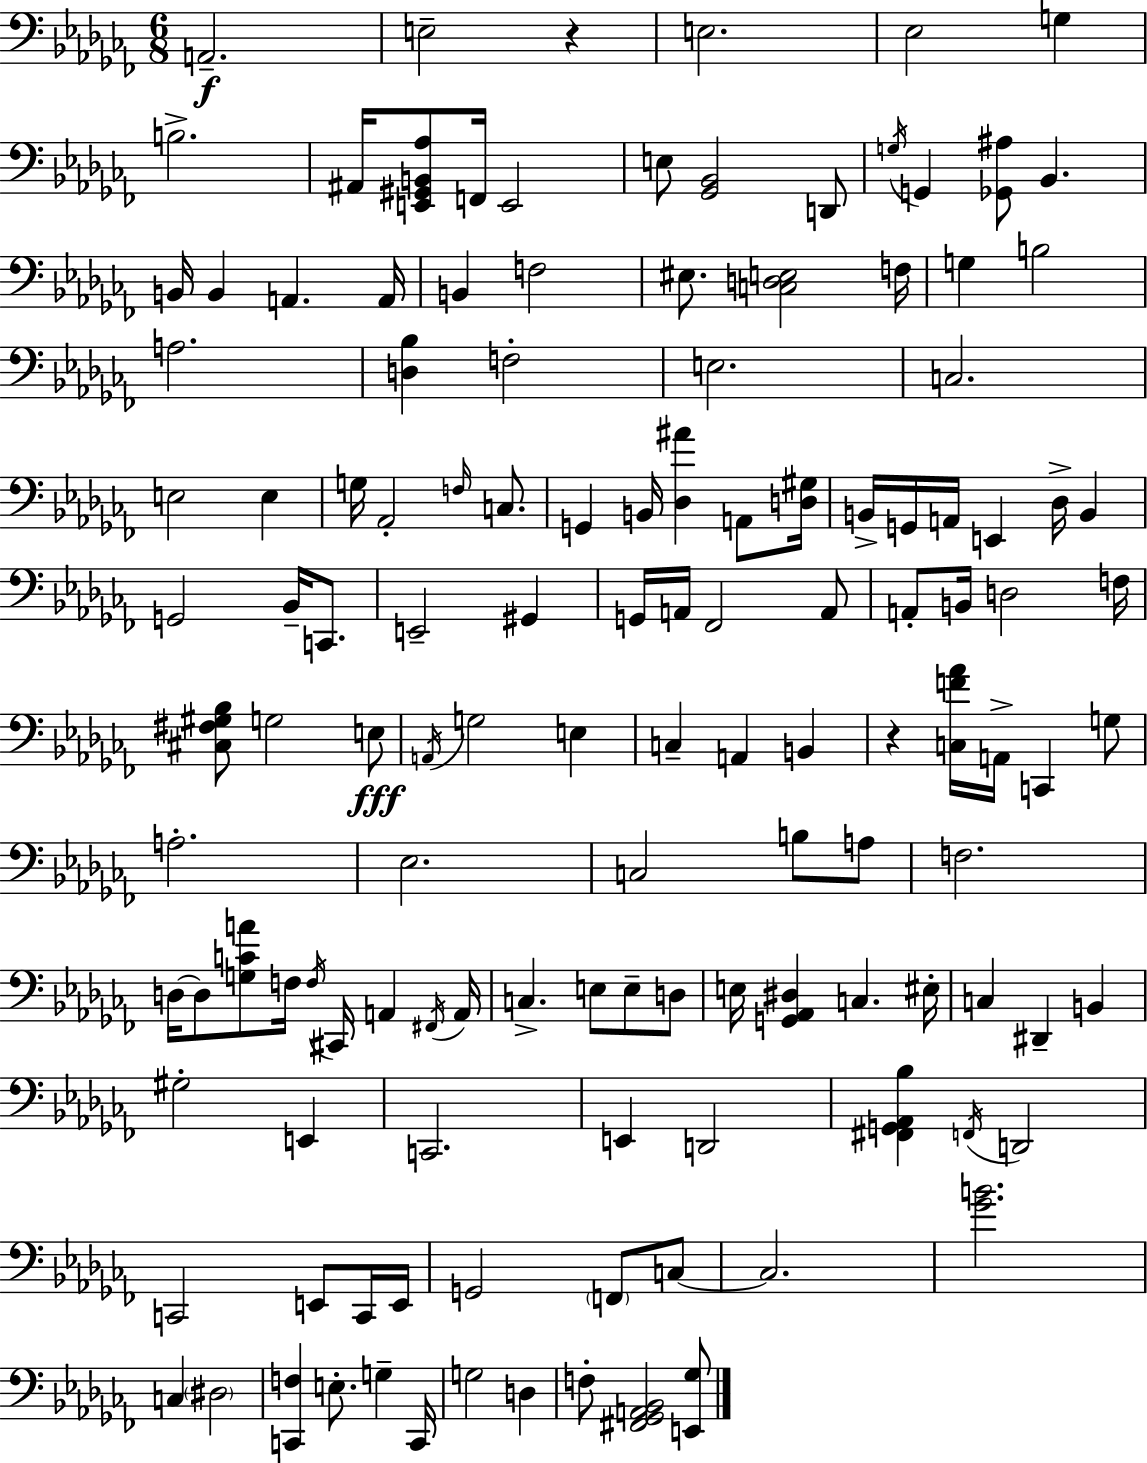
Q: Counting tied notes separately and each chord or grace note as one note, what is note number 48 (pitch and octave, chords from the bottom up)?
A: E2